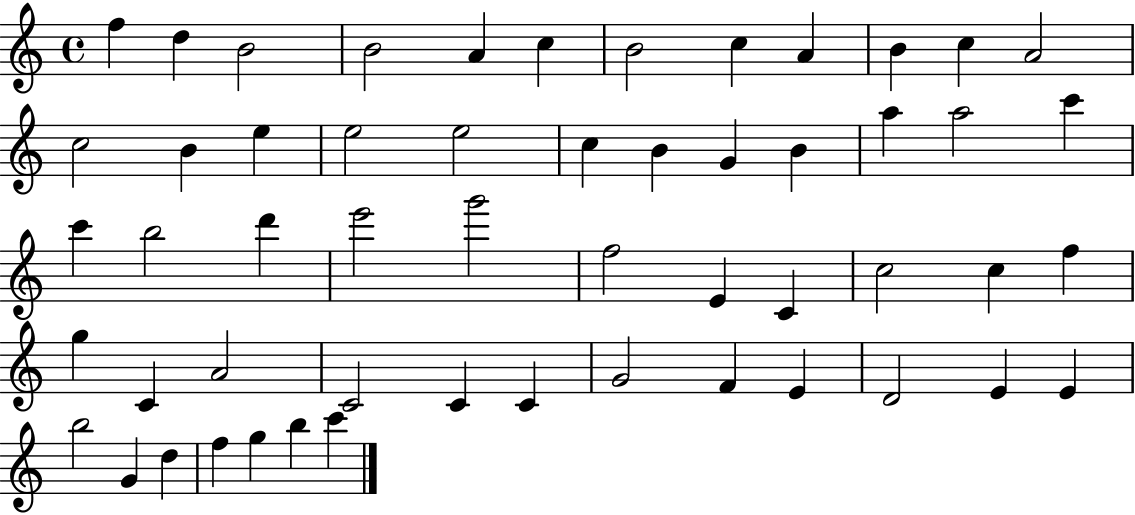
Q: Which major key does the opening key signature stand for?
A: C major